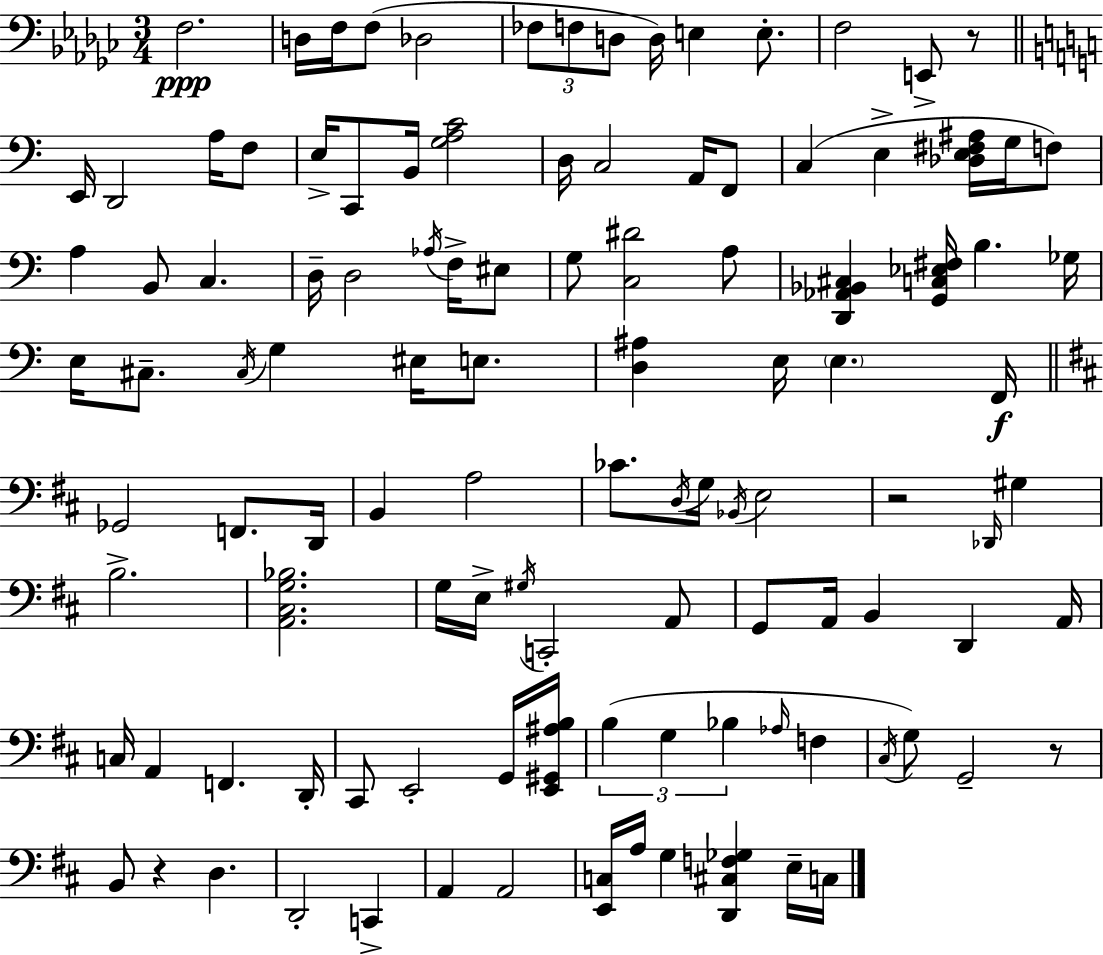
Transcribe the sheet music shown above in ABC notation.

X:1
T:
M:3/4
L:1/8
K:Ebm clef=bass
!ppp!F,6 | =D,/2 F,/2 (F, _D,4 | (3_F, =F, =D, =D,/2) =E,2 .=E,3/2 | F,4 !accent!=E,, z ||
K:C clef=bass
E,,/2 D,,4 A,/2 F, | !accent!E,/2 C,, B,,/2 [G,A,C]4 | D,/2 C,4 A,,/2 F,, | (C,2 !accent!E,2 [_D,E,^F,^A,]/2 G,/2 =F,) |
A,2 B,, C,3 | !tenuto!D,/2 D,4 {/_A,/2} !accent!F,/2 ^E, | G, [C,^D]4 A, | [D,,_A,,_B,,^C,]2 [G,,=C,_E,^F,]/2 =B,3 _G,/2 |
E,/2 !tenuto!^C,3/2 {/^C,/2} G,2 ^E,/2 =E,3/2 | [D,^A,]2 E,/2 E,3 !f!F,,/2 ||
K:D clef=bass
_G,,4 =F,,3/2 D,,/2 | B,,2 A,4 | _C3/2 {/D,/2} G,/2 {/_B,,/2} E,4 | z4 {_D,,/2} ^G,2 |
!accent!B,6 | [A,,C,G,_B,]6 | G,/2 !accent!E,/2 {/^G,/2} .=C,,4 A,, | G,, A,,/2 B,,2 D,,2 A,,/2 |
=C,/2 A,,2 =F,,3 .D,,/2 | C,, .E,,4 G,,/2 [E,,^G,,^A,B,]/2 | (3(B,2 G,2 _B,2 {_A,/2} =F,2 | {/C,/2} G,) !tenuto!G,,4 z |
B,, z2 D,3 | .D,,4 !accent!=C,,2 | A,,2 A,,4 | [E,,=C,]/2 A,/2 G,2 [D,,^C,=F,_G,]2 !tenuto!E,/2 =C,/2 |]